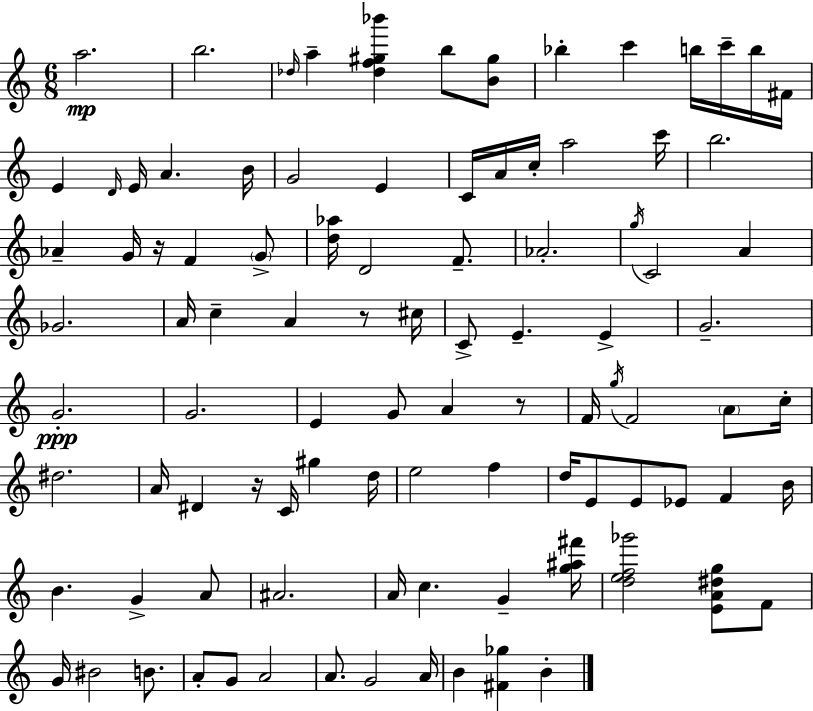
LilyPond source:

{
  \clef treble
  \numericTimeSignature
  \time 6/8
  \key c \major
  a''2.\mp | b''2. | \grace { des''16 } a''4-- <des'' f'' gis'' bes'''>4 b''8 <b' gis''>8 | bes''4-. c'''4 b''16 c'''16-- b''16 fis'16 | \break e'4 \grace { d'16 } e'16 a'4. b'16 | g'2 e'4 | c'16 a'16 c''16-. a''2 c'''16 | b''2. | \break aes'4-- g'16 r16 f'4 \parenthesize g'8-> | <d'' aes''>16 d'2 f'8.-- | aes'2.-. | \acciaccatura { g''16 } c'2 a'4 | \break ges'2. | a'16 c''4-- a'4 r8 cis''16 | c'8-> e'4.-- e'4-> | g'2.-- | \break g'2.-.\ppp | g'2. | e'4 g'8 a'4 r8 | f'16 \acciaccatura { g''16 } f'2 \parenthesize a'8 c''16-. | \break dis''2. | a'16 dis'4 r16 c'16 gis''4 d''16 | e''2 f''4 | d''16 e'8 e'8 ees'8 f'4 b'16 | \break b'4. g'4-> a'8 | ais'2. | a'16 c''4. g'4-- <g'' ais'' fis'''>16 | <d'' e'' f'' ges'''>2 <e' a' dis'' g''>8 f'8 | \break g'16 bis'2 b'8. | a'8-. g'8 a'2 | a'8. g'2 a'16 | b'4 <fis' ges''>4 b'4-. | \break \bar "|."
}